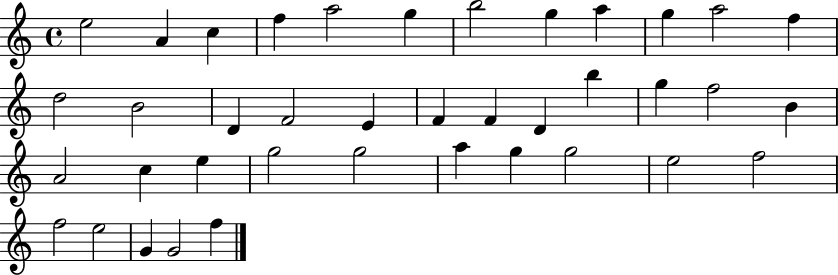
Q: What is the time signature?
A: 4/4